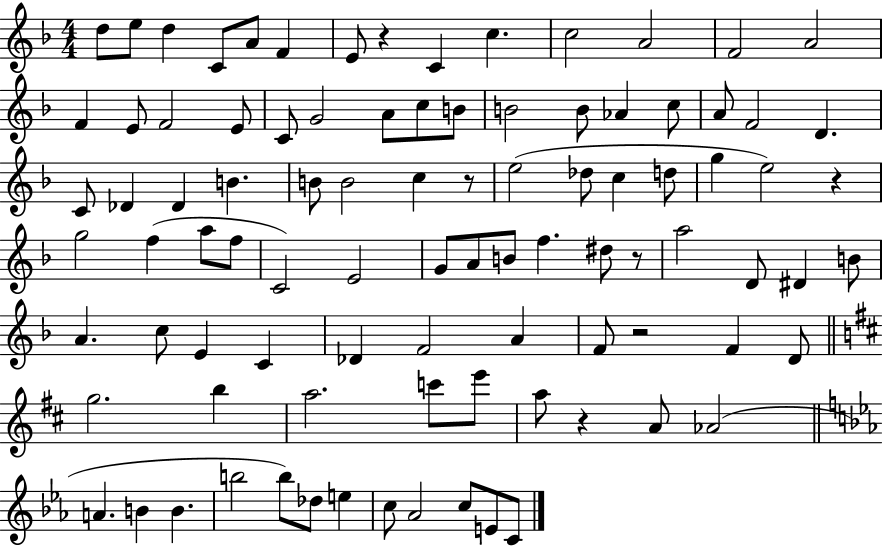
{
  \clef treble
  \numericTimeSignature
  \time 4/4
  \key f \major
  d''8 e''8 d''4 c'8 a'8 f'4 | e'8 r4 c'4 c''4. | c''2 a'2 | f'2 a'2 | \break f'4 e'8 f'2 e'8 | c'8 g'2 a'8 c''8 b'8 | b'2 b'8 aes'4 c''8 | a'8 f'2 d'4. | \break c'8 des'4 des'4 b'4. | b'8 b'2 c''4 r8 | e''2( des''8 c''4 d''8 | g''4 e''2) r4 | \break g''2 f''4( a''8 f''8 | c'2) e'2 | g'8 a'8 b'8 f''4. dis''8 r8 | a''2 d'8 dis'4 b'8 | \break a'4. c''8 e'4 c'4 | des'4 f'2 a'4 | f'8 r2 f'4 d'8 | \bar "||" \break \key b \minor g''2. b''4 | a''2. c'''8 e'''8 | a''8 r4 a'8 aes'2( | \bar "||" \break \key c \minor a'4. b'4 b'4. | b''2 b''8) des''8 e''4 | c''8 aes'2 c''8 e'8 c'8 | \bar "|."
}